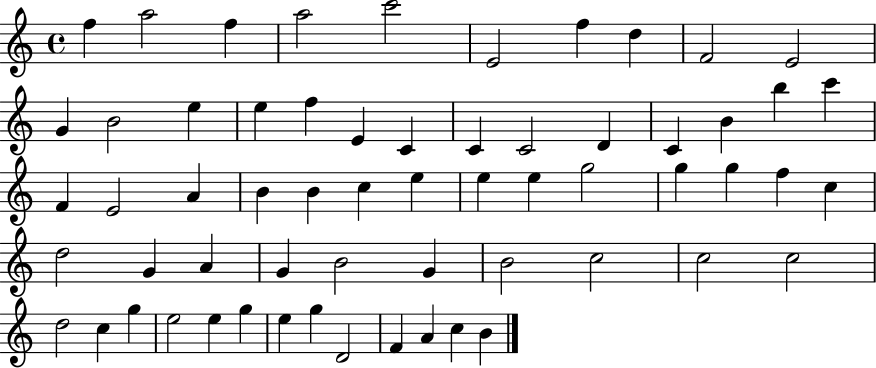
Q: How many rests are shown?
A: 0